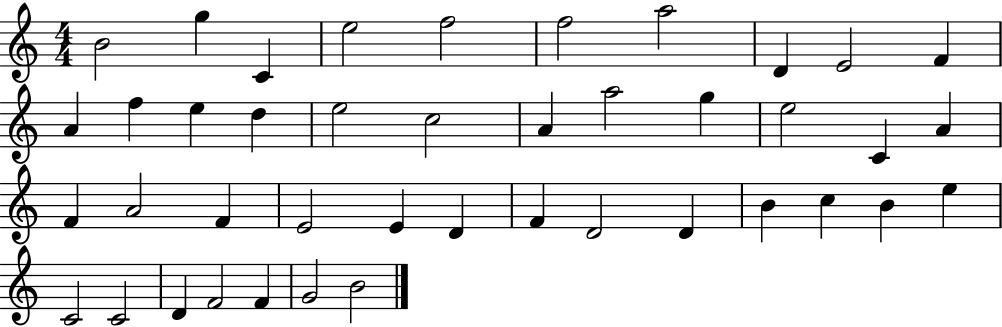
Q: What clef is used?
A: treble